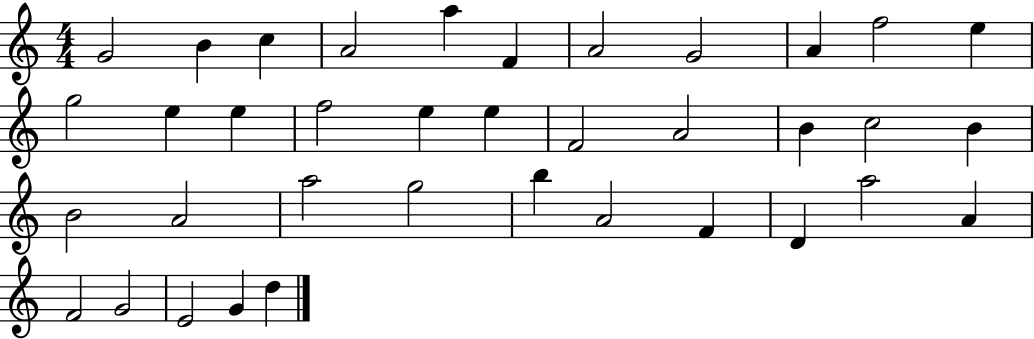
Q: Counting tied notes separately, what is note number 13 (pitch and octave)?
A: E5